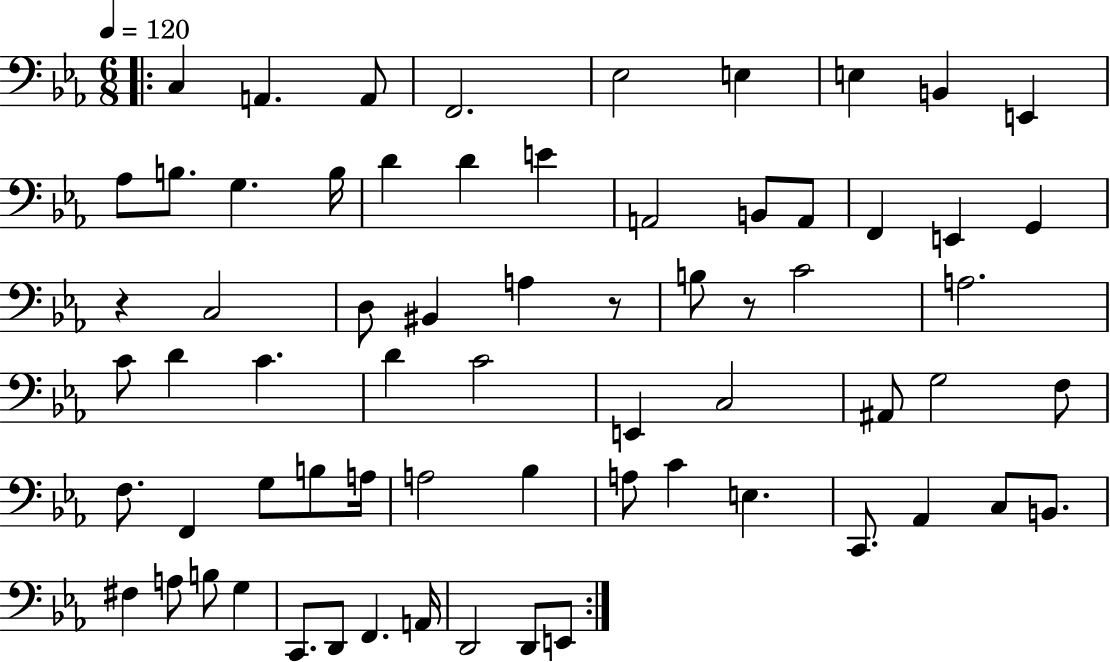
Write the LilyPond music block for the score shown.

{
  \clef bass
  \numericTimeSignature
  \time 6/8
  \key ees \major
  \tempo 4 = 120
  \repeat volta 2 { \bar ".|:" c4 a,4. a,8 | f,2. | ees2 e4 | e4 b,4 e,4 | \break aes8 b8. g4. b16 | d'4 d'4 e'4 | a,2 b,8 a,8 | f,4 e,4 g,4 | \break r4 c2 | d8 bis,4 a4 r8 | b8 r8 c'2 | a2. | \break c'8 d'4 c'4. | d'4 c'2 | e,4 c2 | ais,8 g2 f8 | \break f8. f,4 g8 b8 a16 | a2 bes4 | a8 c'4 e4. | c,8. aes,4 c8 b,8. | \break fis4 a8 b8 g4 | c,8. d,8 f,4. a,16 | d,2 d,8 e,8 | }
}